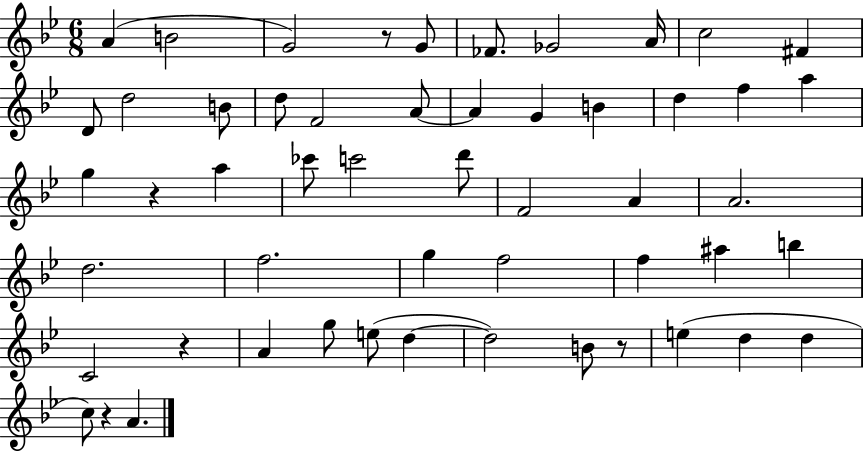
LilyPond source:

{
  \clef treble
  \numericTimeSignature
  \time 6/8
  \key bes \major
  a'4( b'2 | g'2) r8 g'8 | fes'8. ges'2 a'16 | c''2 fis'4 | \break d'8 d''2 b'8 | d''8 f'2 a'8~ | a'4 g'4 b'4 | d''4 f''4 a''4 | \break g''4 r4 a''4 | ces'''8 c'''2 d'''8 | f'2 a'4 | a'2. | \break d''2. | f''2. | g''4 f''2 | f''4 ais''4 b''4 | \break c'2 r4 | a'4 g''8 e''8( d''4~ | d''2) b'8 r8 | e''4( d''4 d''4 | \break c''8) r4 a'4. | \bar "|."
}